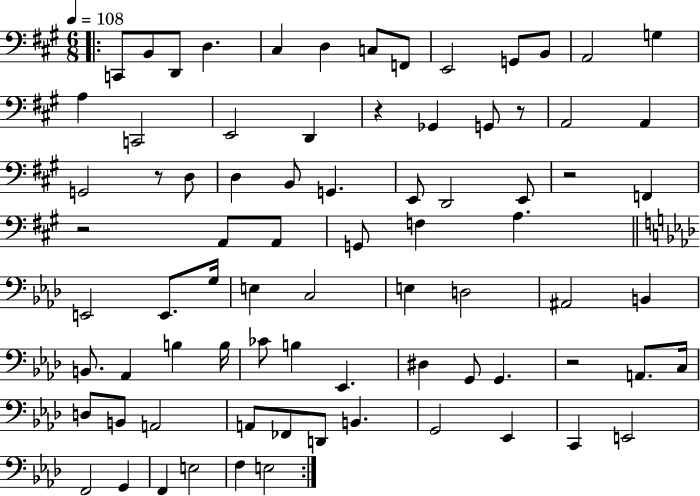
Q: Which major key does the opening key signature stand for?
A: A major